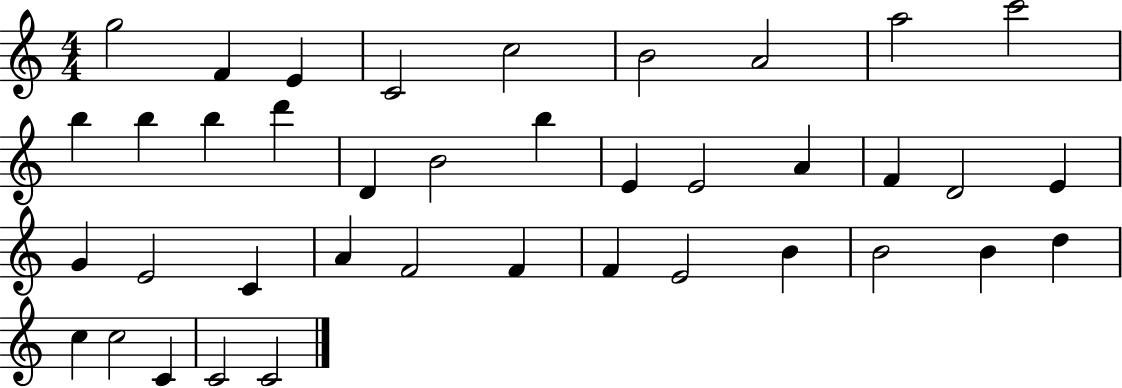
G5/h F4/q E4/q C4/h C5/h B4/h A4/h A5/h C6/h B5/q B5/q B5/q D6/q D4/q B4/h B5/q E4/q E4/h A4/q F4/q D4/h E4/q G4/q E4/h C4/q A4/q F4/h F4/q F4/q E4/h B4/q B4/h B4/q D5/q C5/q C5/h C4/q C4/h C4/h